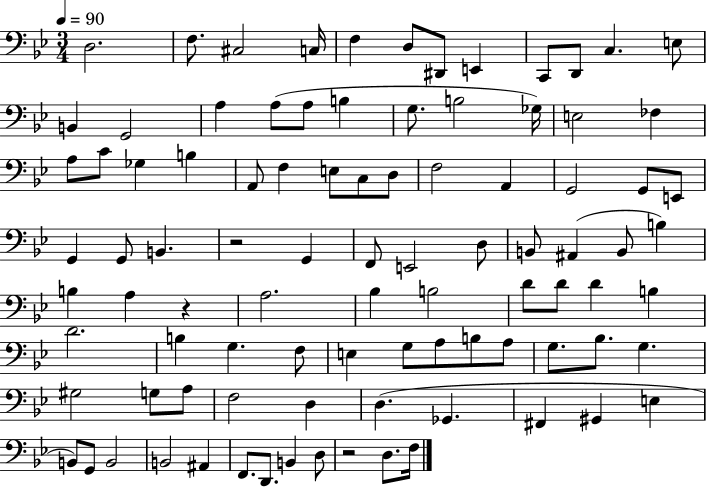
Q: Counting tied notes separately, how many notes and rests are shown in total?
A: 93